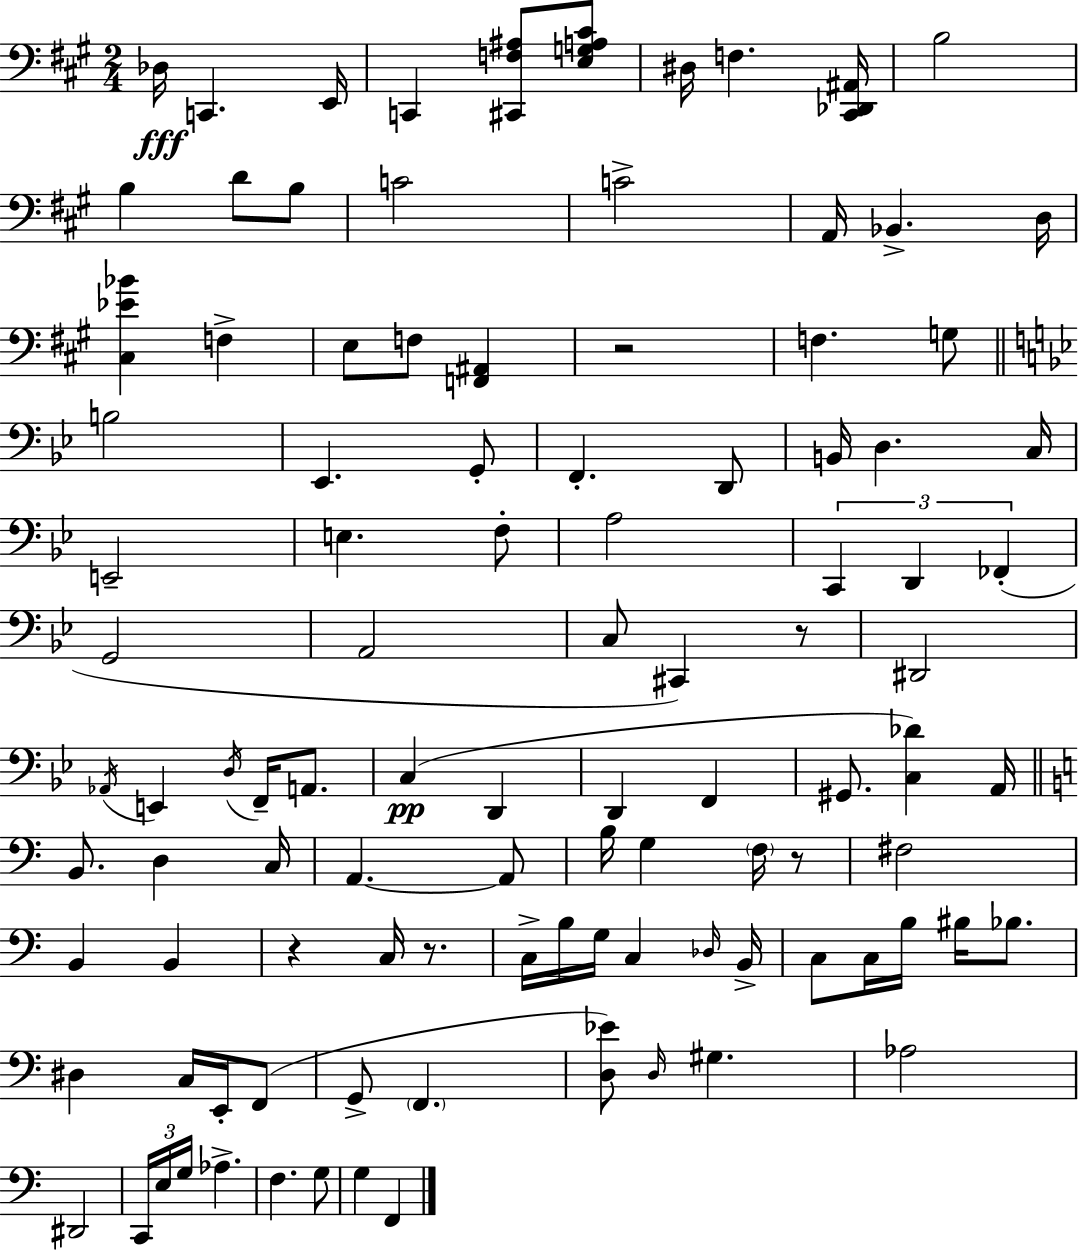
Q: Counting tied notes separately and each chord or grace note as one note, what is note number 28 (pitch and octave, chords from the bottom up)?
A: G2